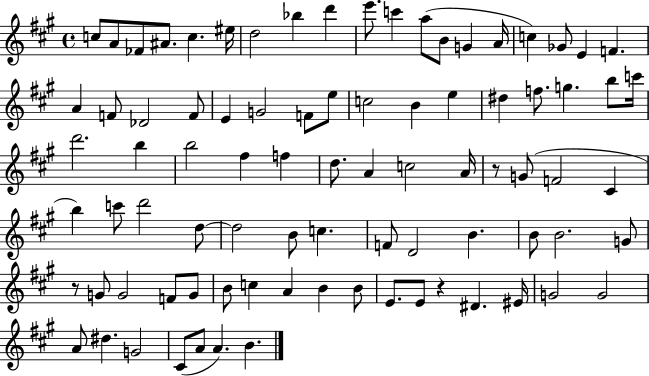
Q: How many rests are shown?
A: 3